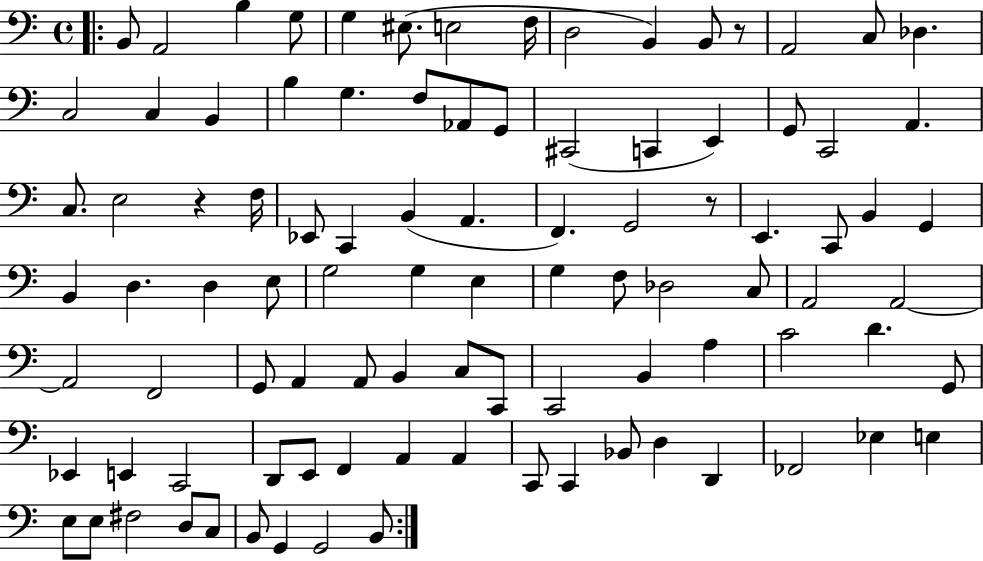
{
  \clef bass
  \time 4/4
  \defaultTimeSignature
  \key c \major
  \repeat volta 2 { \bar ".|:" b,8 a,2 b4 g8 | g4 eis8.( e2 f16 | d2 b,4) b,8 r8 | a,2 c8 des4. | \break c2 c4 b,4 | b4 g4. f8 aes,8 g,8 | cis,2( c,4 e,4) | g,8 c,2 a,4. | \break c8. e2 r4 f16 | ees,8 c,4 b,4( a,4. | f,4.) g,2 r8 | e,4. c,8 b,4 g,4 | \break b,4 d4. d4 e8 | g2 g4 e4 | g4 f8 des2 c8 | a,2 a,2~ | \break a,2 f,2 | g,8 a,4 a,8 b,4 c8 c,8 | c,2 b,4 a4 | c'2 d'4. g,8 | \break ees,4 e,4 c,2 | d,8 e,8 f,4 a,4 a,4 | c,8 c,4 bes,8 d4 d,4 | fes,2 ees4 e4 | \break e8 e8 fis2 d8 c8 | b,8 g,4 g,2 b,8 | }
}